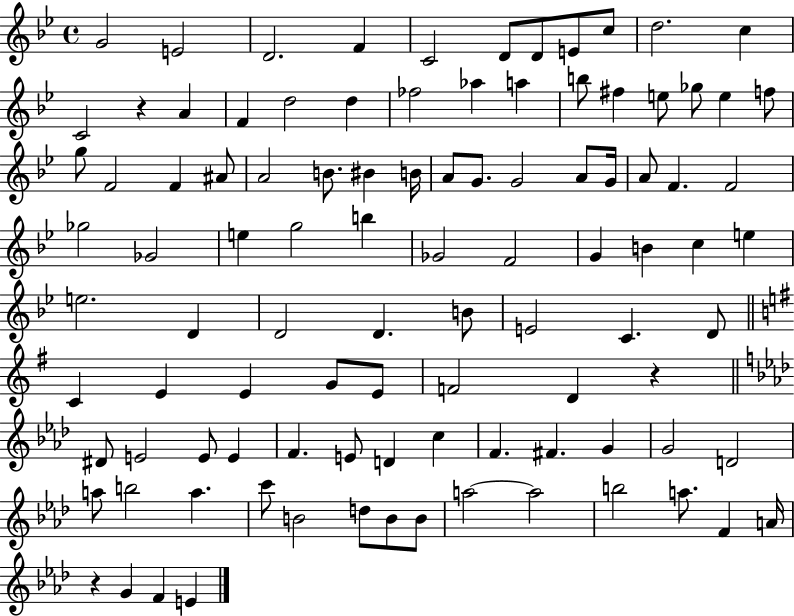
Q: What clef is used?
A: treble